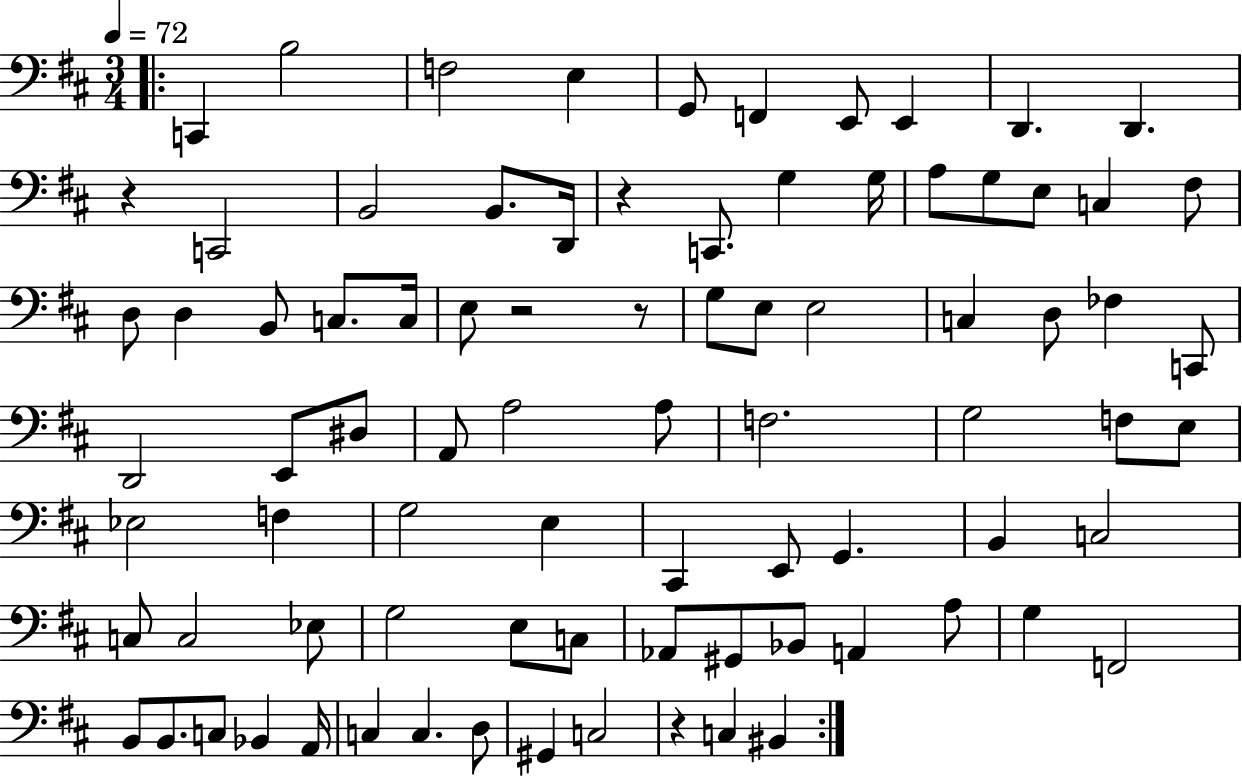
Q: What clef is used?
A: bass